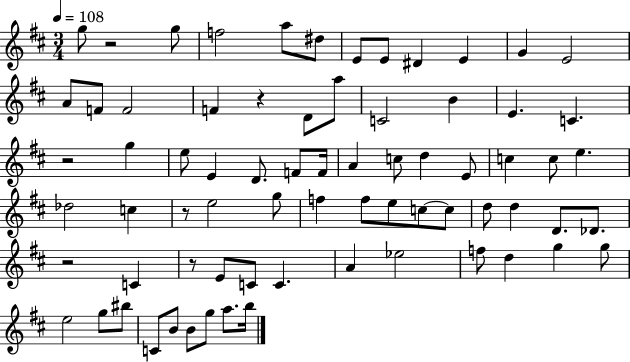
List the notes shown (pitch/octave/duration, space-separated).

G5/e R/h G5/e F5/h A5/e D#5/e E4/e E4/e D#4/q E4/q G4/q E4/h A4/e F4/e F4/h F4/q R/q D4/e A5/e C4/h B4/q E4/q. C4/q. R/h G5/q E5/e E4/q D4/e. F4/e F4/s A4/q C5/e D5/q E4/e C5/q C5/e E5/q. Db5/h C5/q R/e E5/h G5/e F5/q F5/e E5/e C5/e C5/e D5/e D5/q D4/e. Db4/e. R/h C4/q R/e E4/e C4/e C4/q. A4/q Eb5/h F5/e D5/q G5/q G5/e E5/h G5/e B#5/e C4/e B4/e B4/e G5/e A5/e. B5/s